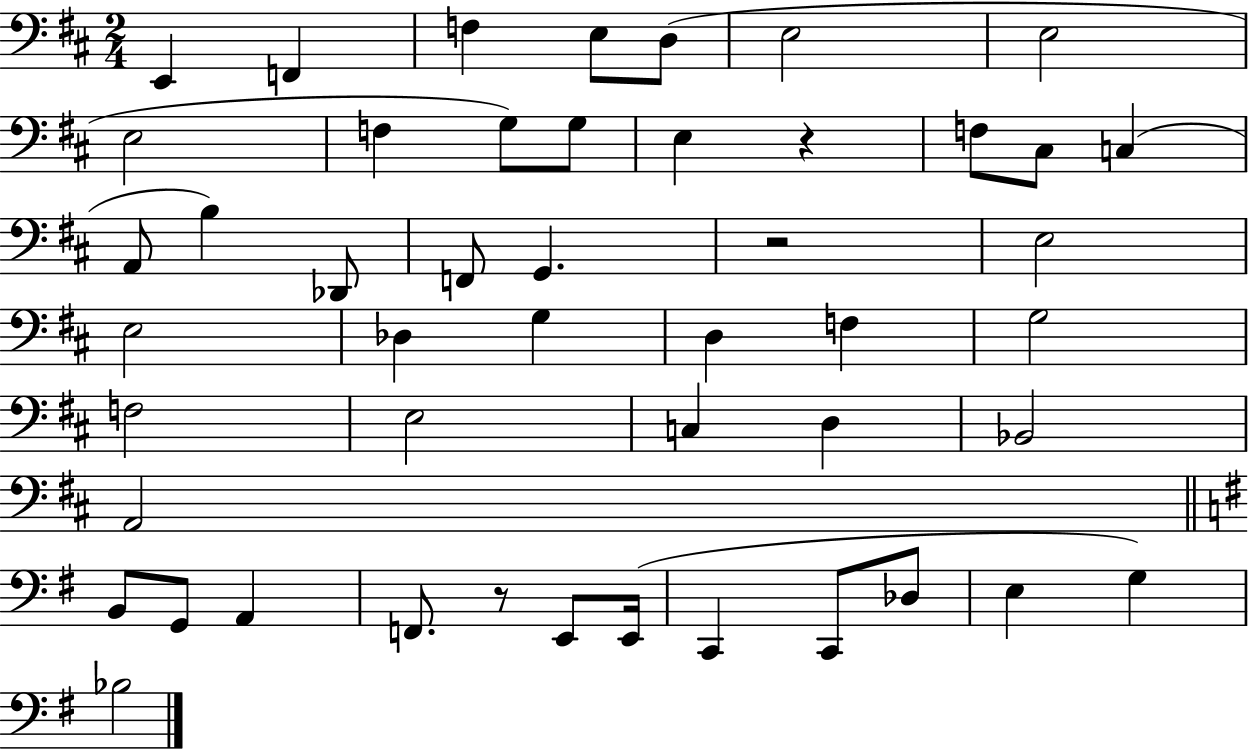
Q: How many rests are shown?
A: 3